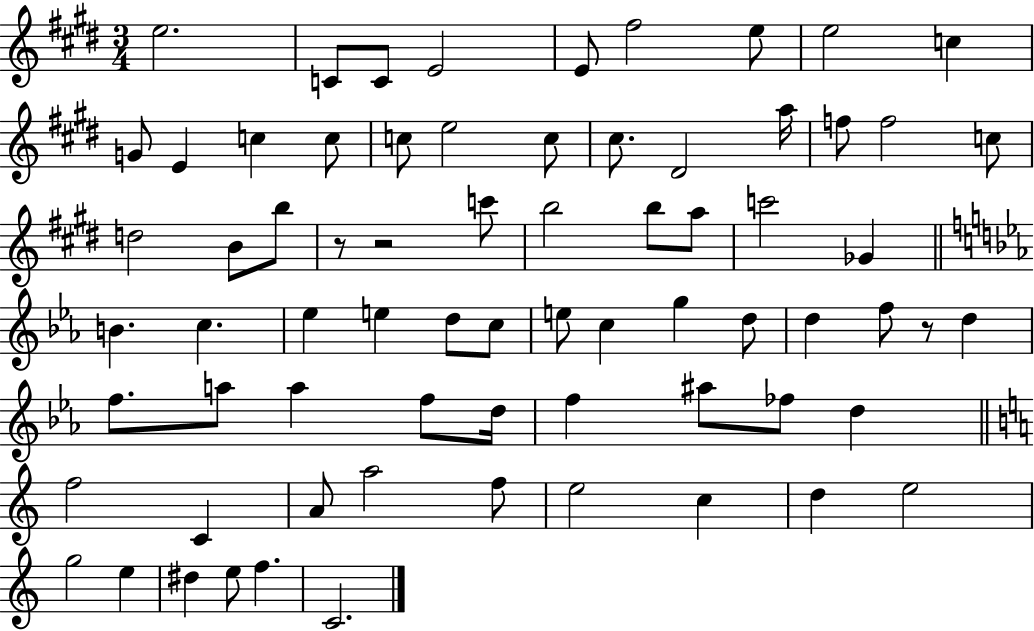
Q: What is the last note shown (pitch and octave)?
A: C4